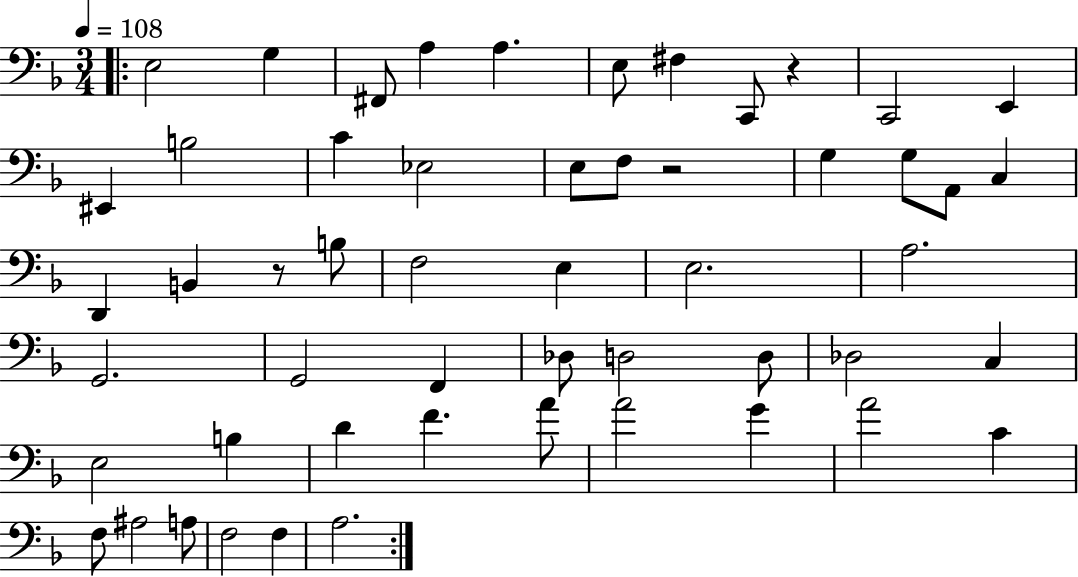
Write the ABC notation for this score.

X:1
T:
M:3/4
L:1/8
Q:1/4=108
K:F clef=bass
|: E,4 G,2 | ^F,, A,2 A,3 | E, ^F,2 C,, z2 | C,,4 E,,2 |
^E,,2 =B,4 | C2 _E,4 | E, F, z4 | G,2 G, A,, C,2 |
D,,2 =B,,2 z =B, | F,4 E,2 | E,6 | A,6 |
G,,6 | G,,4 F,,2 | _D, =D,4 =D, | _D,4 C,2 |
E,4 =B,2 | D2 F3 A | A4 G2 | A4 C2 |
F, ^A,4 =A, | F,4 F,2 | A,6 :|